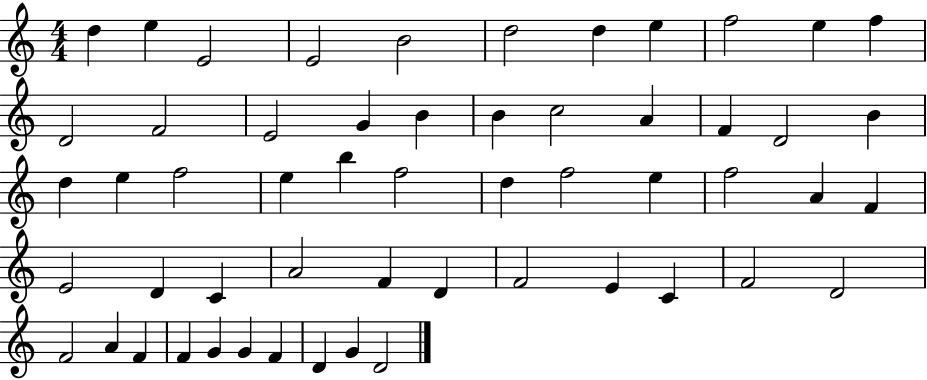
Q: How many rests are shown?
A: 0